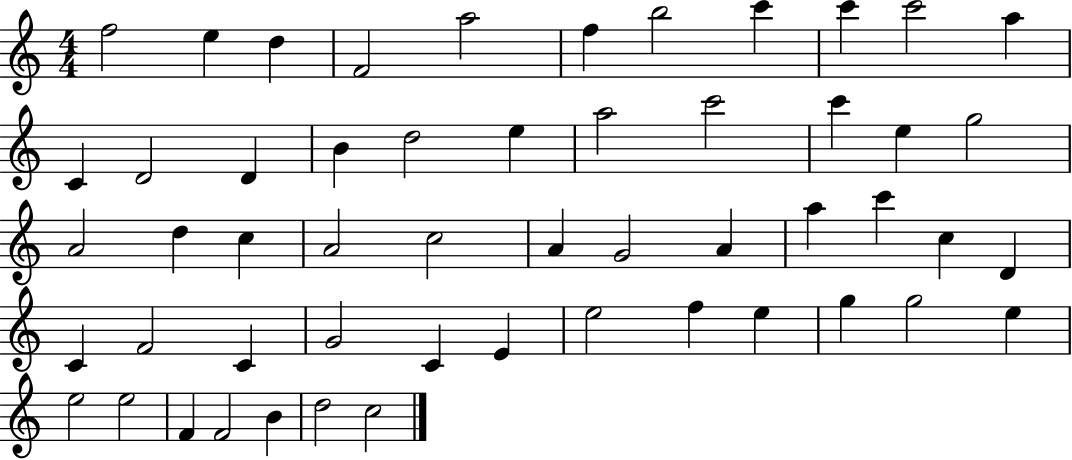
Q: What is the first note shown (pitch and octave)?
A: F5